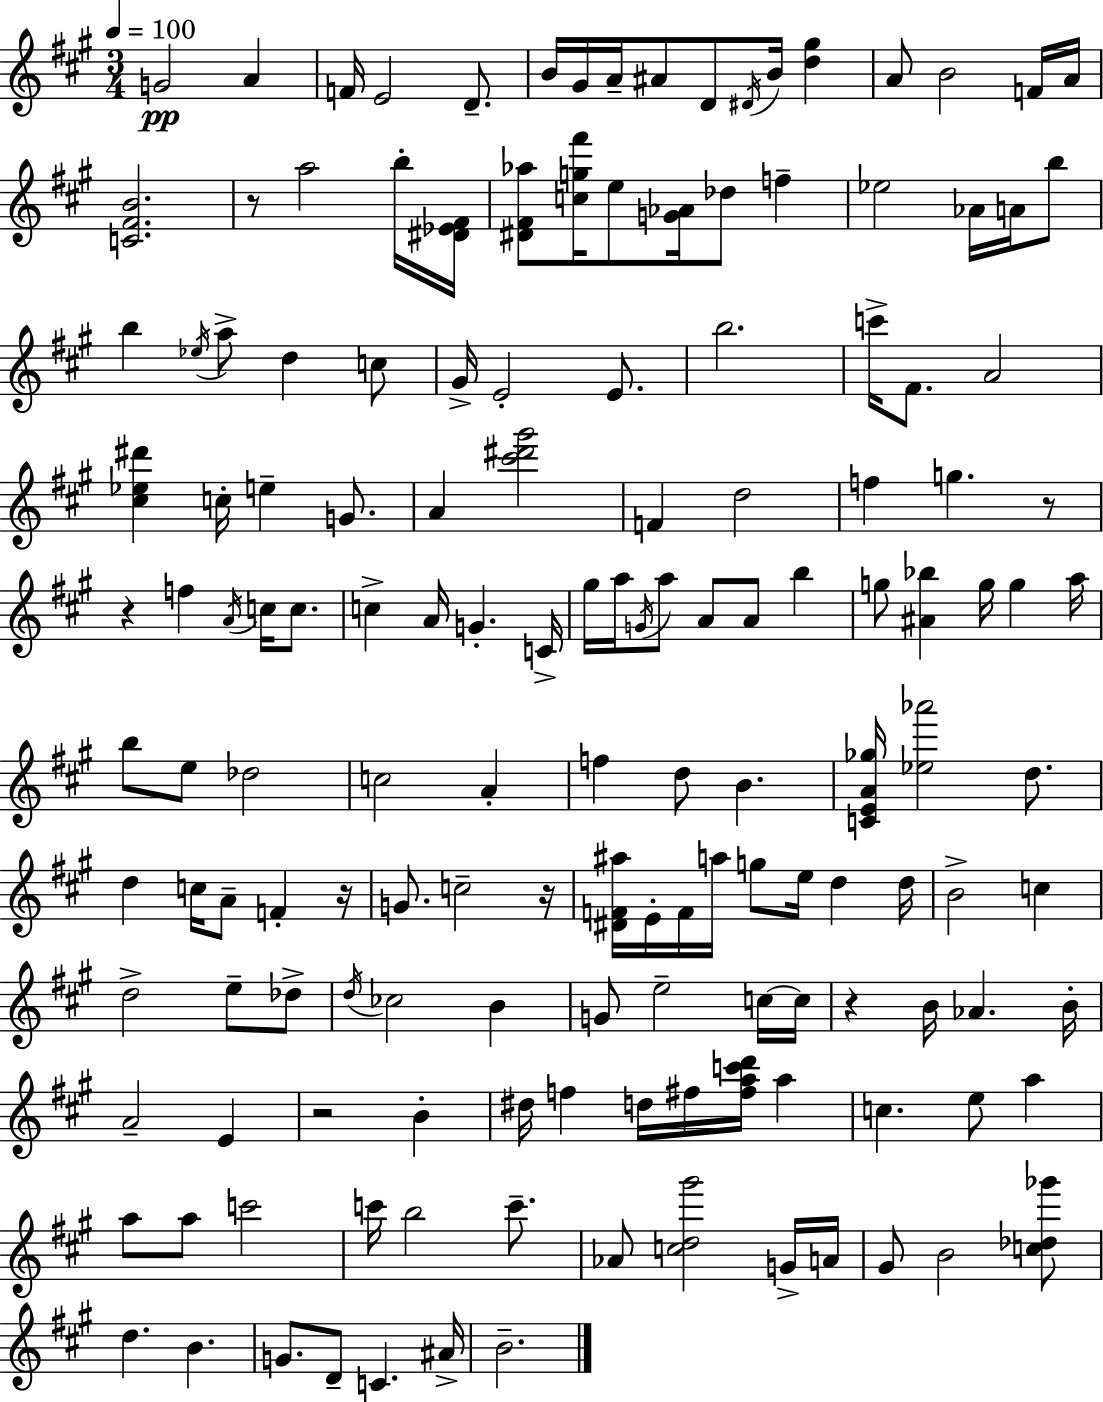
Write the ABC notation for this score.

X:1
T:
M:3/4
L:1/8
Q:1/4=100
K:A
!pp!=G4 A2 | =F/2 E4 !tenuto!D3/2 | B/2 G/2 !tenuto!A/2 ^A D {/^D/2} B/2 [=dg]2 | A B4 =F/2 A/2 |
[=CFB]6 | z a4 .b/2 [^D_EF]/2 | [^DF_a] [=c=gf']/2 e [=G_A]/2 _d !tenuto!=f2 | _e4 _A/2 =A/2 b |
b2 {/_e/2} !accent!a d2 =c | !accent!G/2 .E4 E3/2 | b6 | !accent!=c'/2 F3/2 A4 |
[c_e^d']2 .=c/2 !tenuto!=e2 =G3/2 | A2 [c'^d'g']4 | =F2 d4 | =f2 =g3 z |
z2 =f2 {/A/2} =c/2 =c3/2 | !accent!=c2 A/2 .=G3 !accent!=C/2 | g/2 a/2 {/=G/2} a A A b2 | =g [^A_b]2 =g/2 =g2 =a/2 |
b e _d4 | =c4 .A2 | =f2 d B3 | [=CEA_g]/2 [_e_a']4 d3/2 |
d2 =c/2 !tenuto!A .=F2 z/2 | =G3/2 !tenuto!=c4 z/2 | [^D=F^a]/2 .E/2 =F/2 =a/2 =g e/2 =d2 =d/2 | !accent!B4 =c2 |
!accent!d4 !tenuto!e !accent!_d | {/d/2} _c4 B2 | =G !tenuto!e4 =c/2- =c/2 | z2 B/2 _A3 .B/2 |
!tenuto!A4 E2 | z4 .B2 | ^d/2 =f2 =d/2 ^f/2 [^fa=c'=d']/2 a2 | =c3 e a2 |
a a =c'4 | =c'/2 b4 !tenuto!=c'3/2 | _A [=cdg']4 !accent!=G/2 =A/2 | G B4 [=c_d_g'] |
d3 B3 | =G3/2 !tenuto!D =C3 !accent!^A/2 | !tenuto!B6 |]